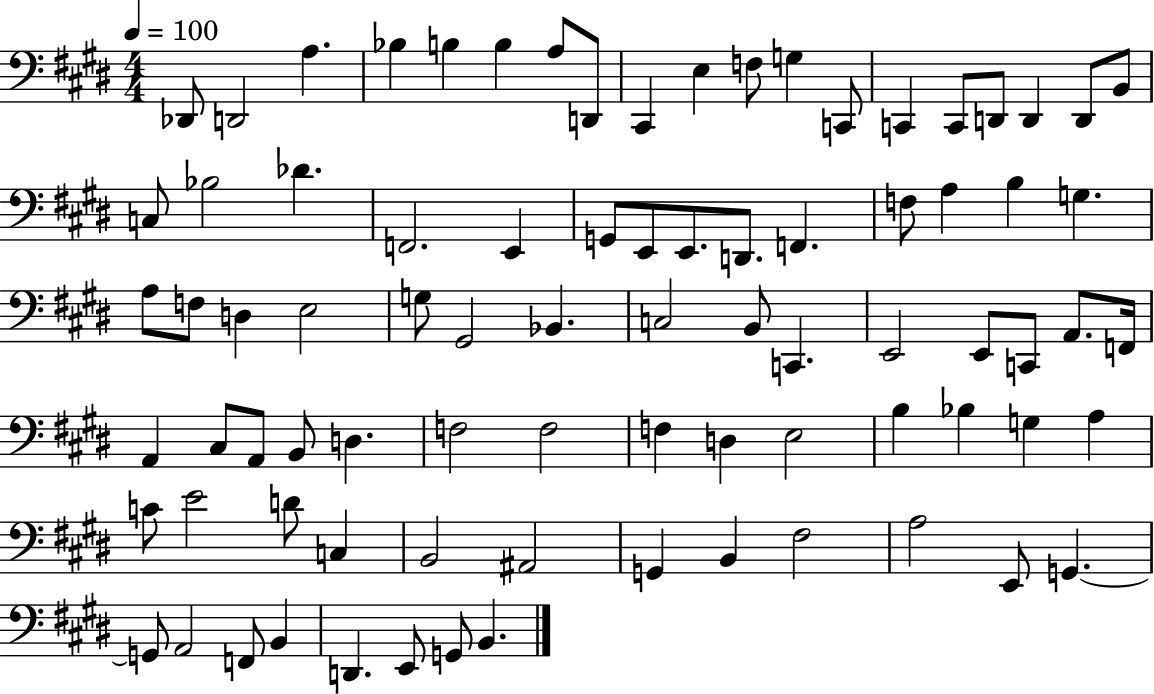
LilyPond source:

{
  \clef bass
  \numericTimeSignature
  \time 4/4
  \key e \major
  \tempo 4 = 100
  des,8 d,2 a4. | bes4 b4 b4 a8 d,8 | cis,4 e4 f8 g4 c,8 | c,4 c,8 d,8 d,4 d,8 b,8 | \break c8 bes2 des'4. | f,2. e,4 | g,8 e,8 e,8. d,8. f,4. | f8 a4 b4 g4. | \break a8 f8 d4 e2 | g8 gis,2 bes,4. | c2 b,8 c,4. | e,2 e,8 c,8 a,8. f,16 | \break a,4 cis8 a,8 b,8 d4. | f2 f2 | f4 d4 e2 | b4 bes4 g4 a4 | \break c'8 e'2 d'8 c4 | b,2 ais,2 | g,4 b,4 fis2 | a2 e,8 g,4.~ | \break g,8 a,2 f,8 b,4 | d,4. e,8 g,8 b,4. | \bar "|."
}